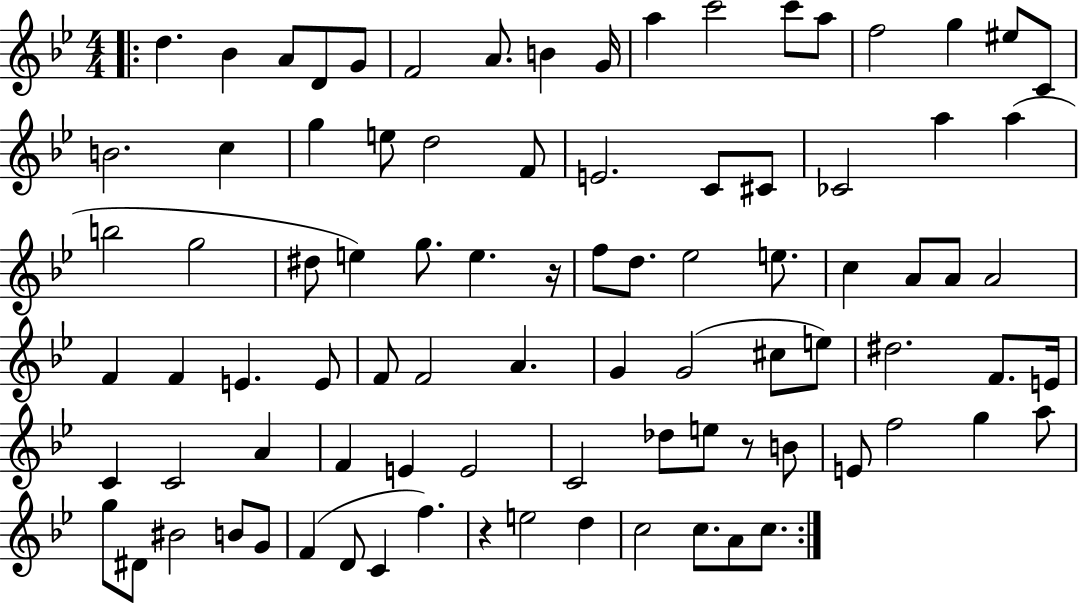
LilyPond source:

{
  \clef treble
  \numericTimeSignature
  \time 4/4
  \key bes \major
  \repeat volta 2 { \bar ".|:" d''4. bes'4 a'8 d'8 g'8 | f'2 a'8. b'4 g'16 | a''4 c'''2 c'''8 a''8 | f''2 g''4 eis''8 c'8 | \break b'2. c''4 | g''4 e''8 d''2 f'8 | e'2. c'8 cis'8 | ces'2 a''4 a''4( | \break b''2 g''2 | dis''8 e''4) g''8. e''4. r16 | f''8 d''8. ees''2 e''8. | c''4 a'8 a'8 a'2 | \break f'4 f'4 e'4. e'8 | f'8 f'2 a'4. | g'4 g'2( cis''8 e''8) | dis''2. f'8. e'16 | \break c'4 c'2 a'4 | f'4 e'4 e'2 | c'2 des''8 e''8 r8 b'8 | e'8 f''2 g''4 a''8 | \break g''8 dis'8 bis'2 b'8 g'8 | f'4( d'8 c'4 f''4.) | r4 e''2 d''4 | c''2 c''8. a'8 c''8. | \break }
}